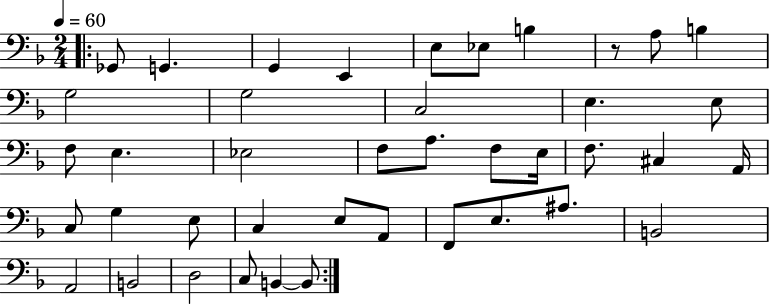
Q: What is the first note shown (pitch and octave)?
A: Gb2